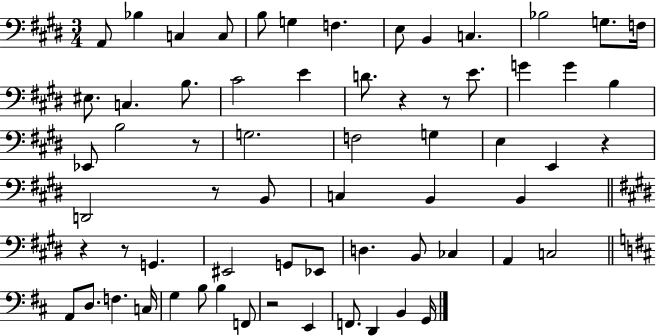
A2/e Bb3/q C3/q C3/e B3/e G3/q F3/q. E3/e B2/q C3/q. Bb3/h G3/e. F3/s E#3/e. C3/q. B3/e. C#4/h E4/q D4/e. R/q R/e E4/e. G4/q G4/q B3/q Eb2/e B3/h R/e G3/h. F3/h G3/q E3/q E2/q R/q D2/h R/e B2/e C3/q B2/q B2/q R/q R/e G2/q. E#2/h G2/e Eb2/e D3/q. B2/e Cb3/q A2/q C3/h A2/e D3/e. F3/q. C3/s G3/q B3/e B3/q F2/e R/h E2/q F2/e. D2/q B2/q G2/s